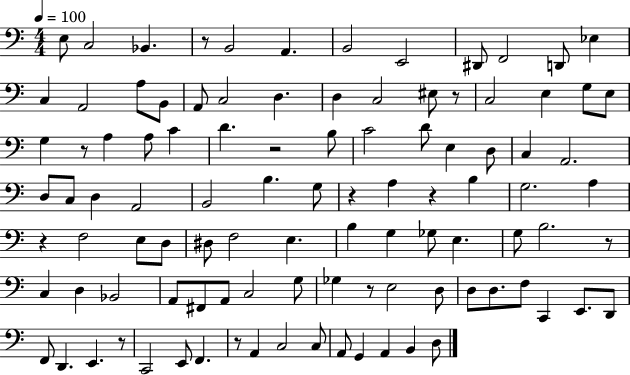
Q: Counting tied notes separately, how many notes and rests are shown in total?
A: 102